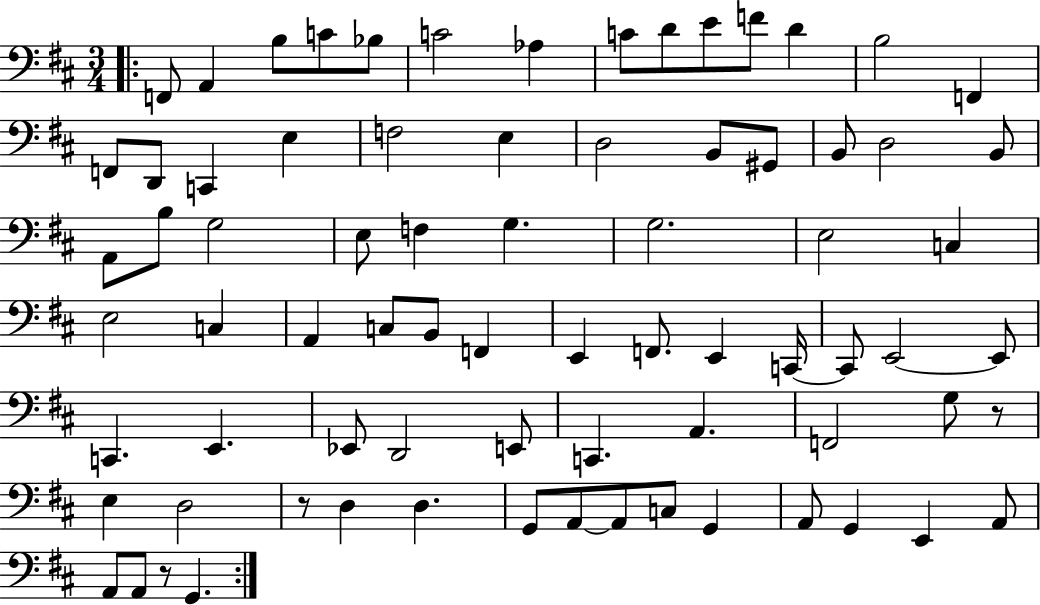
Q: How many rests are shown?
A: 3